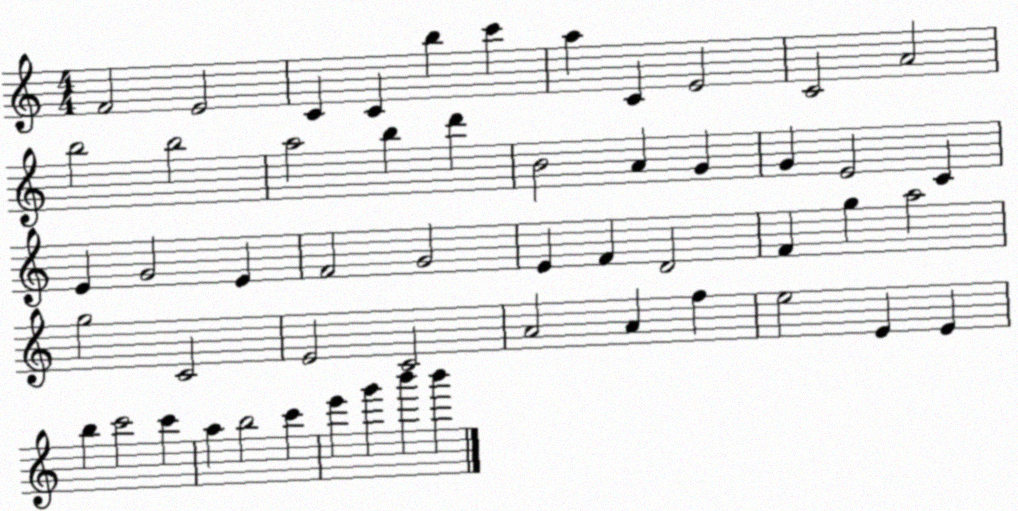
X:1
T:
M:4/4
L:1/8
K:C
F4 E4 | C2 C2 b2 c'2 | a2 C2 E4 | C4 A4 |
b4 b4 | a4 b2 d'2 | B4 A2 G2 | G2 E4 C2 |
E2 G4 E2 | F4 G4 | E2 F2 D4 | F2 g2 a4 |
g4 C4 | E4 C4 | A4 A2 f2 | e4 E2 E2 |
b2 c'4 c'2 | a2 b4 c'2 | e'2 g'2 b'2 b'2 |]